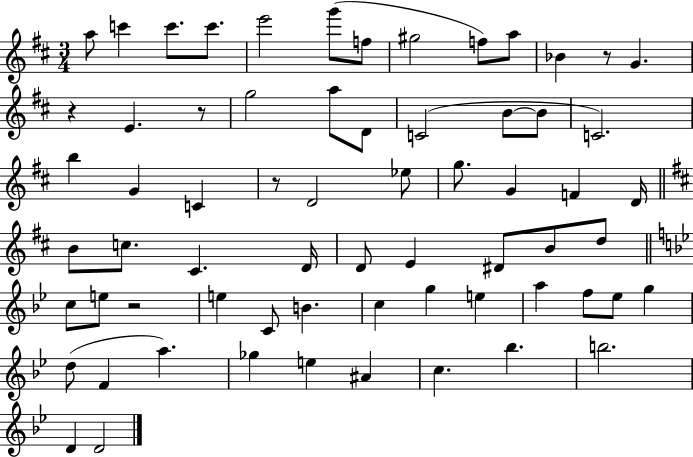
X:1
T:
M:3/4
L:1/8
K:D
a =c'2 =c'3/2 =c'3/2 | e'4 (g' =f | ^g4 =f) a | _B2 z G3 |
z2 E3 z | g4 a D | (=C4 B- B | =C6) |
b2 G2 =C2 | z D4 _e | g3/2 G2 =F2 D/2 ||
K:Bm
B =c3/2 ^C3 D/2 | D E2 ^D B =d ||
K:Bb
c =e z4 | =e2 C =B3 | c2 g2 =e2 | a2 f e g2 |
(d F2 a3) | _g2 =e2 ^A2 | c3 b3 | =b6 |
D2 D4 |]